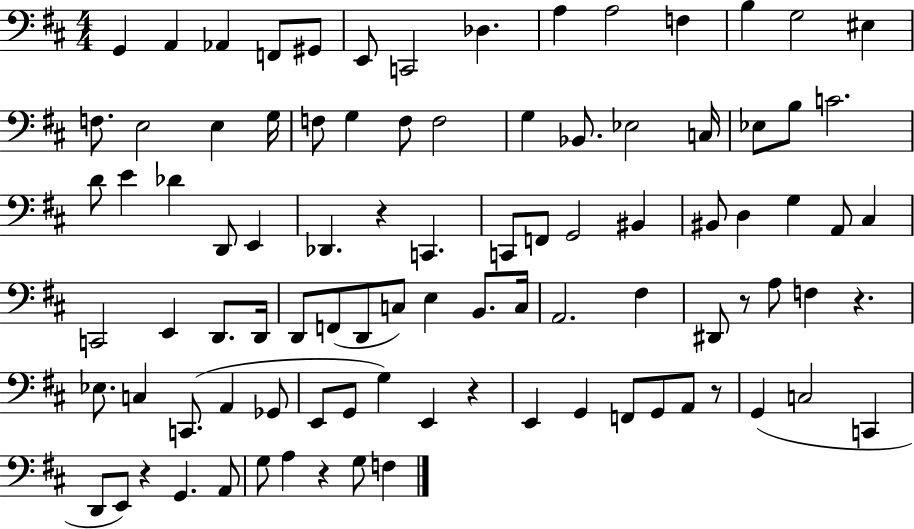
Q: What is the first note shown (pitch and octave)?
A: G2